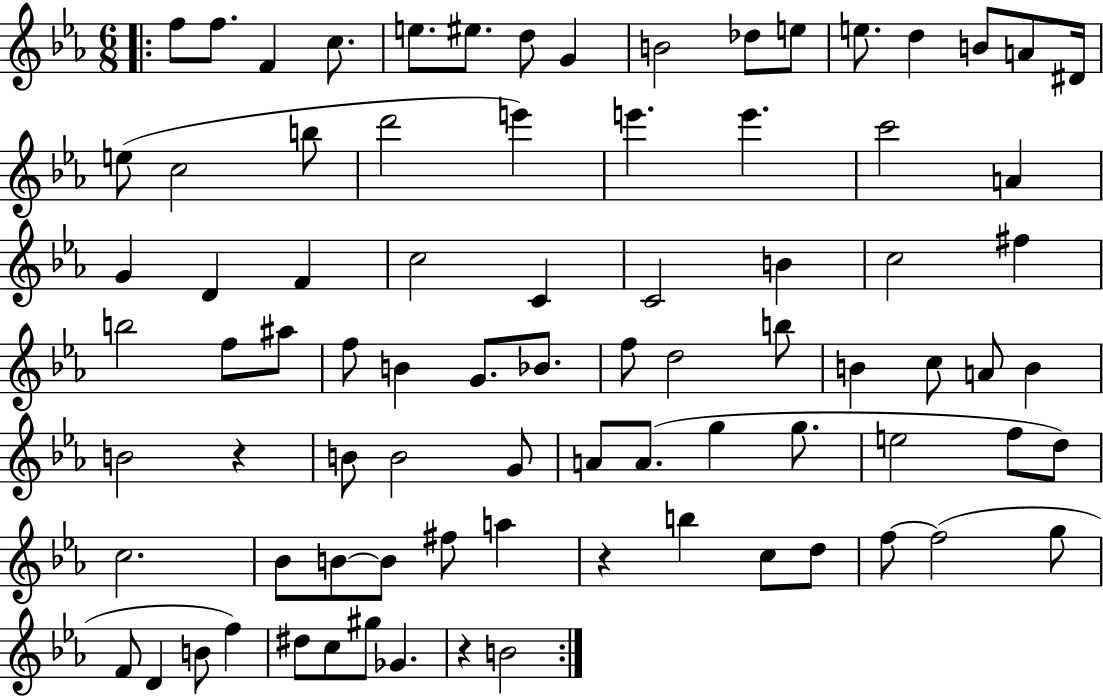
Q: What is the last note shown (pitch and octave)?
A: B4